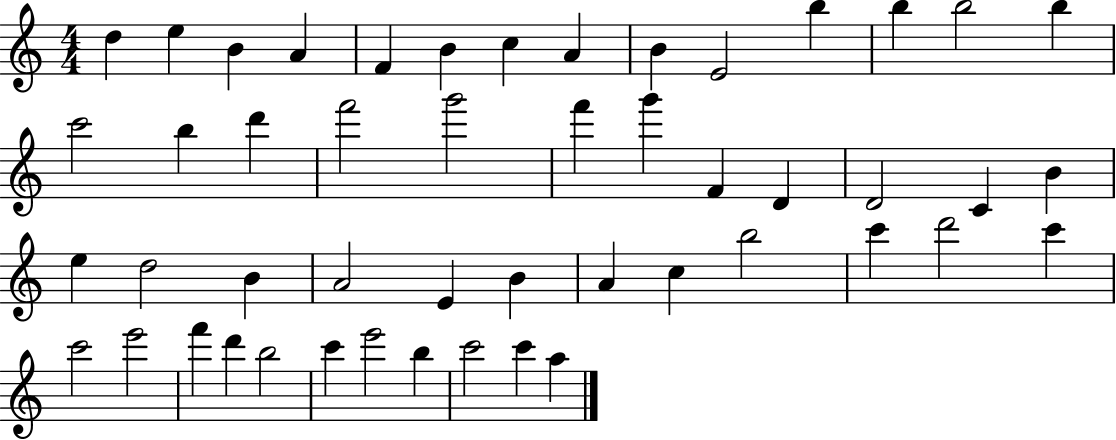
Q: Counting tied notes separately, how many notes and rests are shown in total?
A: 49